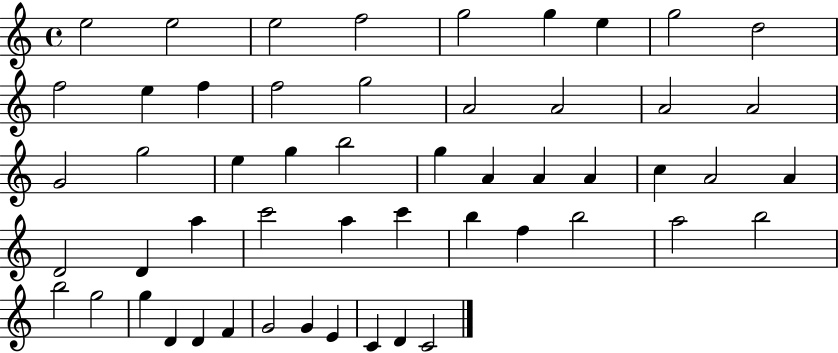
{
  \clef treble
  \time 4/4
  \defaultTimeSignature
  \key c \major
  e''2 e''2 | e''2 f''2 | g''2 g''4 e''4 | g''2 d''2 | \break f''2 e''4 f''4 | f''2 g''2 | a'2 a'2 | a'2 a'2 | \break g'2 g''2 | e''4 g''4 b''2 | g''4 a'4 a'4 a'4 | c''4 a'2 a'4 | \break d'2 d'4 a''4 | c'''2 a''4 c'''4 | b''4 f''4 b''2 | a''2 b''2 | \break b''2 g''2 | g''4 d'4 d'4 f'4 | g'2 g'4 e'4 | c'4 d'4 c'2 | \break \bar "|."
}